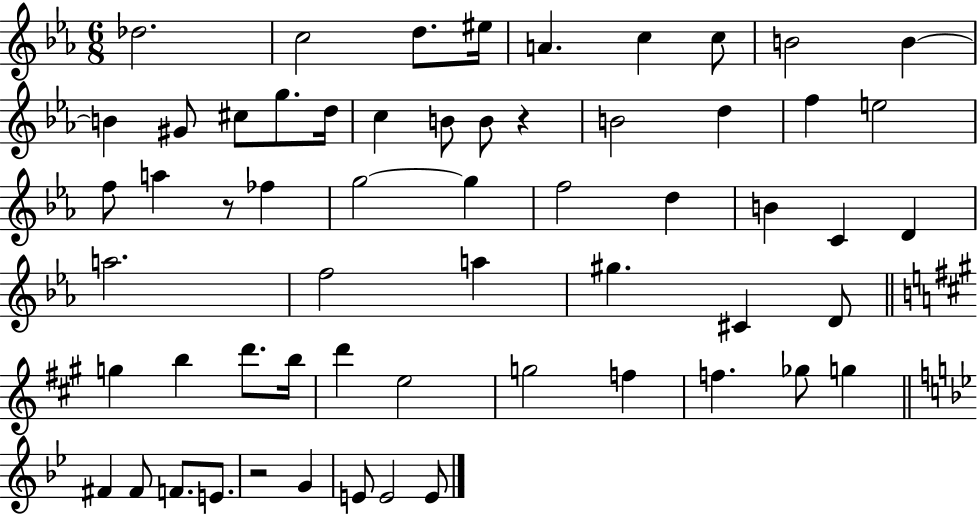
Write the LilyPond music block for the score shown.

{
  \clef treble
  \numericTimeSignature
  \time 6/8
  \key ees \major
  des''2. | c''2 d''8. eis''16 | a'4. c''4 c''8 | b'2 b'4~ | \break b'4 gis'8 cis''8 g''8. d''16 | c''4 b'8 b'8 r4 | b'2 d''4 | f''4 e''2 | \break f''8 a''4 r8 fes''4 | g''2~ g''4 | f''2 d''4 | b'4 c'4 d'4 | \break a''2. | f''2 a''4 | gis''4. cis'4 d'8 | \bar "||" \break \key a \major g''4 b''4 d'''8. b''16 | d'''4 e''2 | g''2 f''4 | f''4. ges''8 g''4 | \break \bar "||" \break \key g \minor fis'4 fis'8 f'8. e'8. | r2 g'4 | e'8 e'2 e'8 | \bar "|."
}